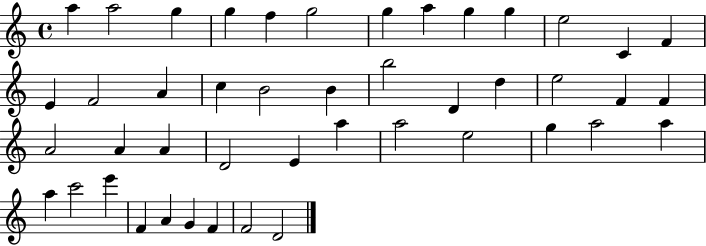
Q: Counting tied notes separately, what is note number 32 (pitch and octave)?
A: A5